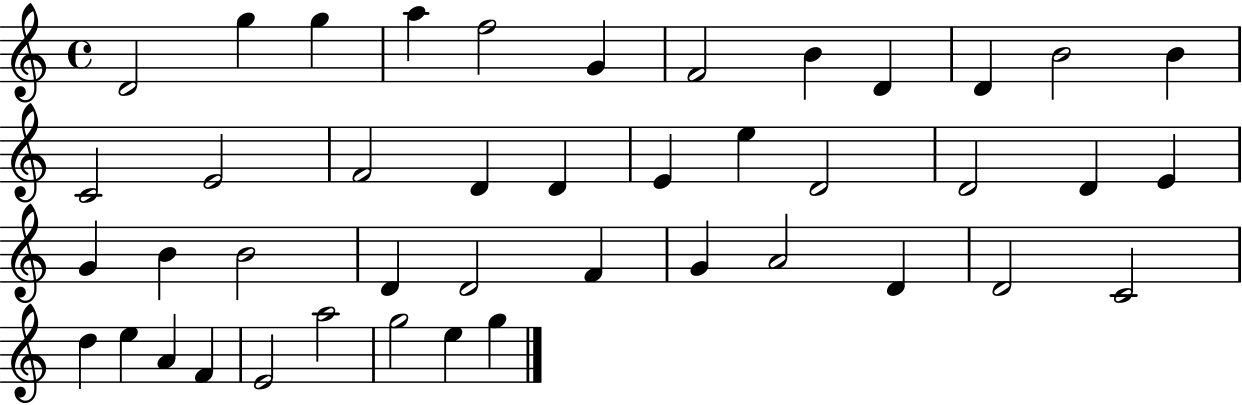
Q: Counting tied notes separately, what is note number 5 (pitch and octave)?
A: F5